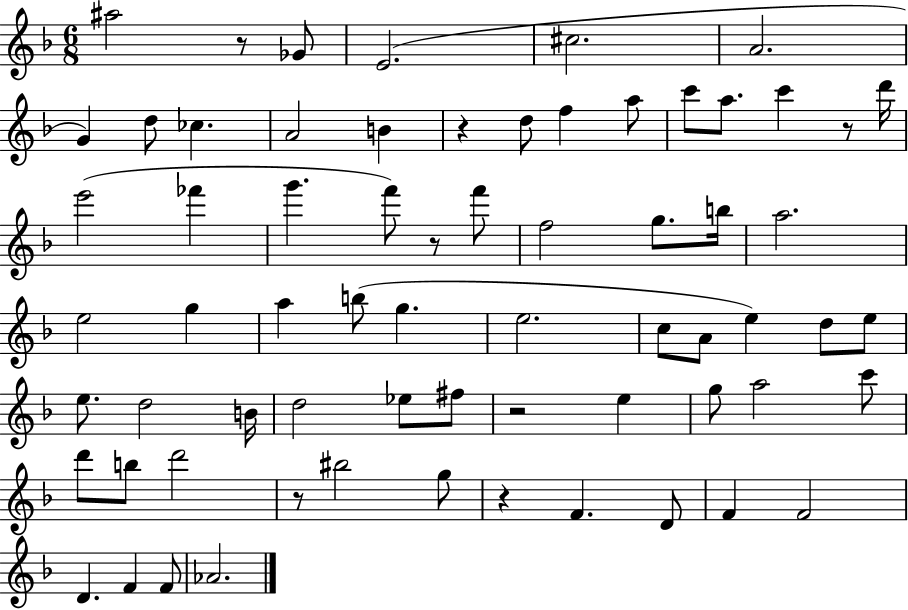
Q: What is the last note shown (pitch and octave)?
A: Ab4